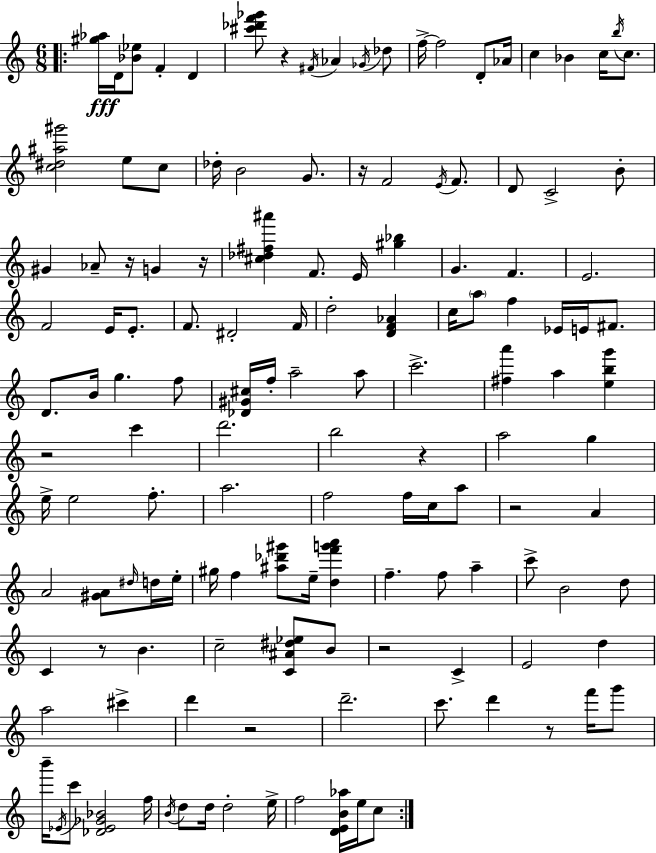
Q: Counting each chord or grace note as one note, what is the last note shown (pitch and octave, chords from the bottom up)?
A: C5